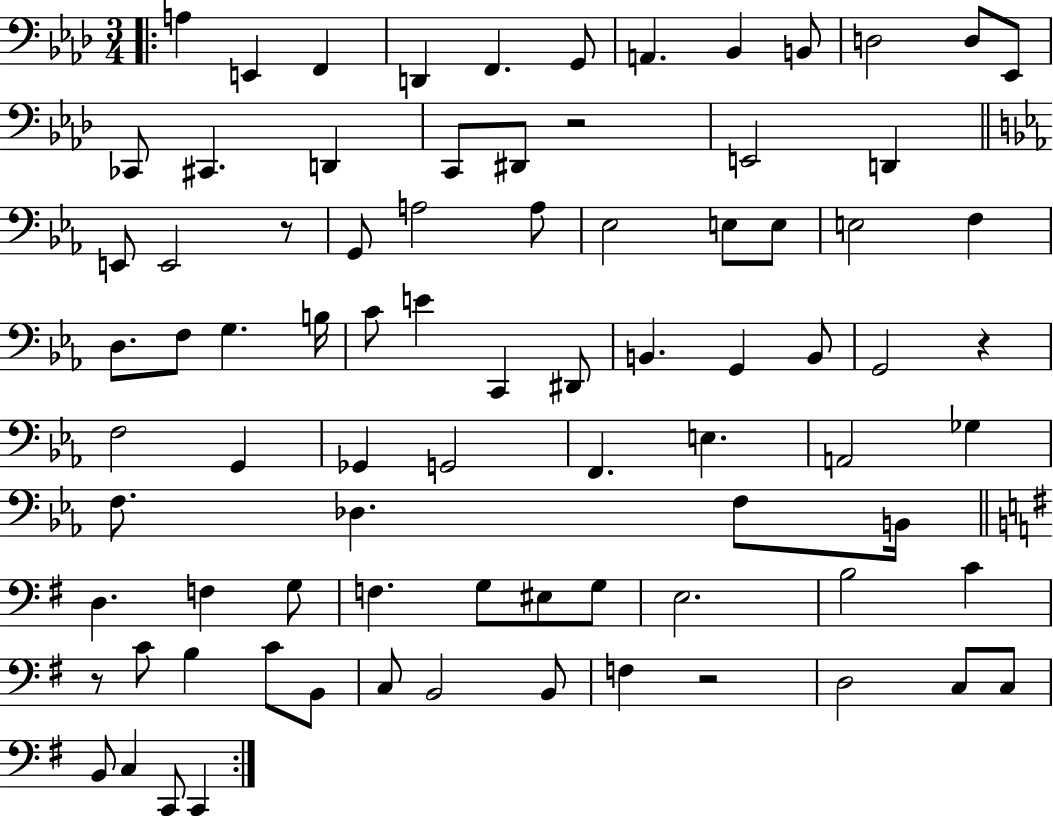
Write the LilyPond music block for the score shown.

{
  \clef bass
  \numericTimeSignature
  \time 3/4
  \key aes \major
  \repeat volta 2 { \bar ".|:" a4 e,4 f,4 | d,4 f,4. g,8 | a,4. bes,4 b,8 | d2 d8 ees,8 | \break ces,8 cis,4. d,4 | c,8 dis,8 r2 | e,2 d,4 | \bar "||" \break \key ees \major e,8 e,2 r8 | g,8 a2 a8 | ees2 e8 e8 | e2 f4 | \break d8. f8 g4. b16 | c'8 e'4 c,4 dis,8 | b,4. g,4 b,8 | g,2 r4 | \break f2 g,4 | ges,4 g,2 | f,4. e4. | a,2 ges4 | \break f8. des4. f8 b,16 | \bar "||" \break \key e \minor d4. f4 g8 | f4. g8 eis8 g8 | e2. | b2 c'4 | \break r8 c'8 b4 c'8 b,8 | c8 b,2 b,8 | f4 r2 | d2 c8 c8 | \break b,8 c4 c,8 c,4 | }
}